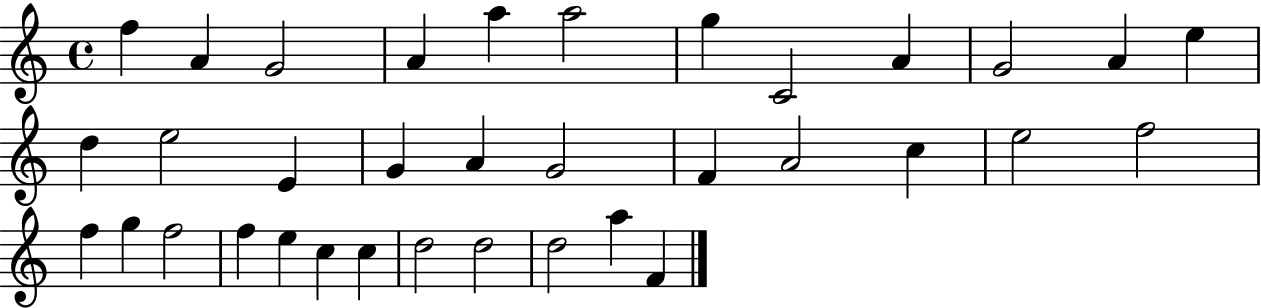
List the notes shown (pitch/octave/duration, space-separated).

F5/q A4/q G4/h A4/q A5/q A5/h G5/q C4/h A4/q G4/h A4/q E5/q D5/q E5/h E4/q G4/q A4/q G4/h F4/q A4/h C5/q E5/h F5/h F5/q G5/q F5/h F5/q E5/q C5/q C5/q D5/h D5/h D5/h A5/q F4/q